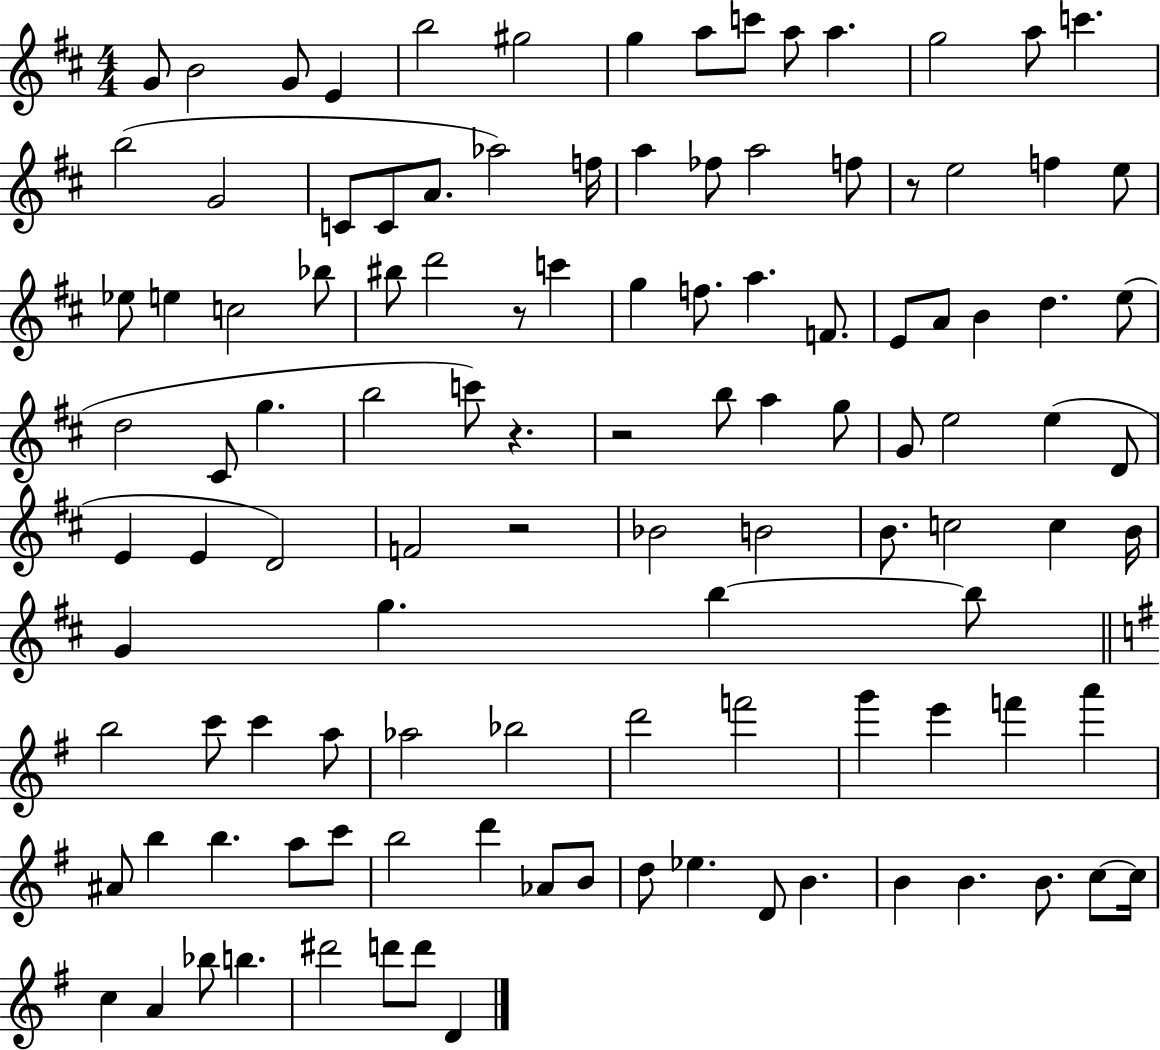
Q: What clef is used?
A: treble